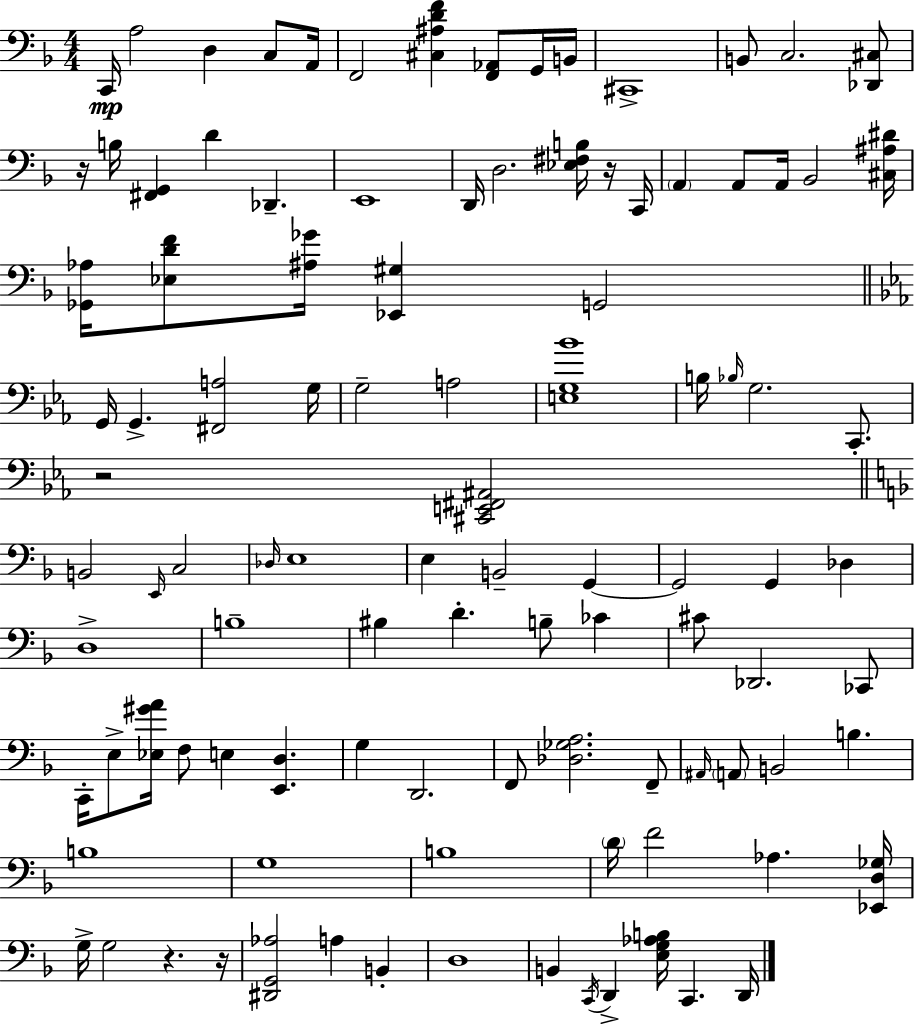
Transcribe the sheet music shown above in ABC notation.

X:1
T:
M:4/4
L:1/8
K:F clef=bass
!mp!C,,/2 A,4 D,2 C, A,,/2 | F,,4 [^C,^A,DF]2 [F,,_A,,] G,,/2 =B,,/2 | !accent!^C,,8 | =B,, C,6 [_D,,^C,] |
z/2 =B,/2 [^F,,G,,]2 D2 !tenuto!_D,,3 | E,,8 | D,,/2 D,6 [_E,^F,=B,]/2 z/2 C,,/2 | A,,2 A,, A,,/2 B,,4 [^C,^A,^D]/2 |
[_G,,_A,]/2 [_E,DF] [^A,_G]/2 [_E,,^G,]2 =G,,4 ||
K:Eb clef=bass
G,,/2 !accent!G,,3 [^F,,=A,]4 G,/2 | !tenuto!G,4 =A,4 | [=E,G,B]8 | =B,/2 {_B,/2} G,6 .C,,3/2 |
z4 [^C,,=E,,^F,,^A,,]4 ||
K:F clef=bass
=B,,4 {E,,/2} C,4 | {_D,/2} E,8 | E,2 !tenuto!=B,,4 G,,2- | G,,4 G,,2 _D,2 |
!accent!D,8 | !tenuto!=B,8 | ^B,2 .D3 !tenuto!=B, _C2 | ^C _D,,6 _C,, |
.C,,/2 !accent!E, [_E,^GA]/2 F, =E,2 [=E,,D,]3 | G,2 D,,6 | F,, [_D,_G,A,]6 !tenuto!F,, | {^A,,/2} =A,, =B,,4 =B,3 |
=B,8 | G,8 | =B,8 | D/2 F4 _A,3 [_E,,D,_G,]/2 |
!accent!G,/2 G,4 z3 z/2 | [^D,,G,,_A,]4 =A,2 .=B,,2 | D,8 | =B,,2 {/C,,/2} !accent!D,,2 [E,G,_A,=B,]/2 C,,3 D,,/2 |]